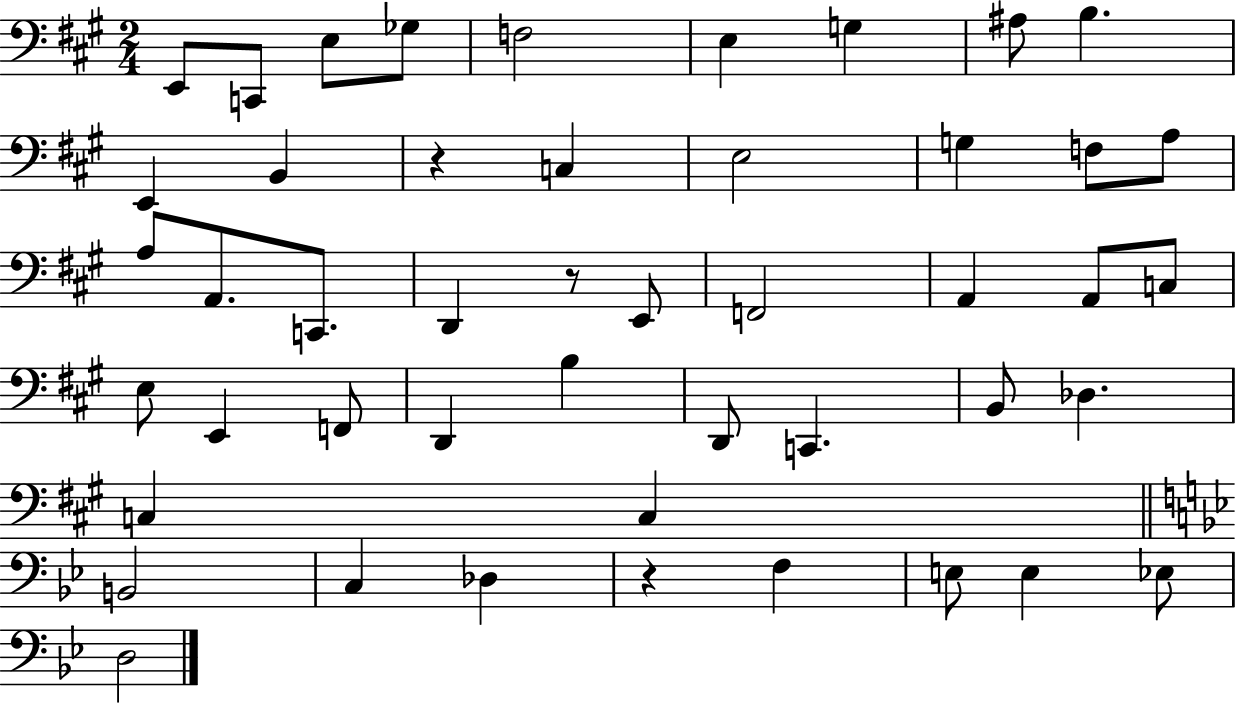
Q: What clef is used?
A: bass